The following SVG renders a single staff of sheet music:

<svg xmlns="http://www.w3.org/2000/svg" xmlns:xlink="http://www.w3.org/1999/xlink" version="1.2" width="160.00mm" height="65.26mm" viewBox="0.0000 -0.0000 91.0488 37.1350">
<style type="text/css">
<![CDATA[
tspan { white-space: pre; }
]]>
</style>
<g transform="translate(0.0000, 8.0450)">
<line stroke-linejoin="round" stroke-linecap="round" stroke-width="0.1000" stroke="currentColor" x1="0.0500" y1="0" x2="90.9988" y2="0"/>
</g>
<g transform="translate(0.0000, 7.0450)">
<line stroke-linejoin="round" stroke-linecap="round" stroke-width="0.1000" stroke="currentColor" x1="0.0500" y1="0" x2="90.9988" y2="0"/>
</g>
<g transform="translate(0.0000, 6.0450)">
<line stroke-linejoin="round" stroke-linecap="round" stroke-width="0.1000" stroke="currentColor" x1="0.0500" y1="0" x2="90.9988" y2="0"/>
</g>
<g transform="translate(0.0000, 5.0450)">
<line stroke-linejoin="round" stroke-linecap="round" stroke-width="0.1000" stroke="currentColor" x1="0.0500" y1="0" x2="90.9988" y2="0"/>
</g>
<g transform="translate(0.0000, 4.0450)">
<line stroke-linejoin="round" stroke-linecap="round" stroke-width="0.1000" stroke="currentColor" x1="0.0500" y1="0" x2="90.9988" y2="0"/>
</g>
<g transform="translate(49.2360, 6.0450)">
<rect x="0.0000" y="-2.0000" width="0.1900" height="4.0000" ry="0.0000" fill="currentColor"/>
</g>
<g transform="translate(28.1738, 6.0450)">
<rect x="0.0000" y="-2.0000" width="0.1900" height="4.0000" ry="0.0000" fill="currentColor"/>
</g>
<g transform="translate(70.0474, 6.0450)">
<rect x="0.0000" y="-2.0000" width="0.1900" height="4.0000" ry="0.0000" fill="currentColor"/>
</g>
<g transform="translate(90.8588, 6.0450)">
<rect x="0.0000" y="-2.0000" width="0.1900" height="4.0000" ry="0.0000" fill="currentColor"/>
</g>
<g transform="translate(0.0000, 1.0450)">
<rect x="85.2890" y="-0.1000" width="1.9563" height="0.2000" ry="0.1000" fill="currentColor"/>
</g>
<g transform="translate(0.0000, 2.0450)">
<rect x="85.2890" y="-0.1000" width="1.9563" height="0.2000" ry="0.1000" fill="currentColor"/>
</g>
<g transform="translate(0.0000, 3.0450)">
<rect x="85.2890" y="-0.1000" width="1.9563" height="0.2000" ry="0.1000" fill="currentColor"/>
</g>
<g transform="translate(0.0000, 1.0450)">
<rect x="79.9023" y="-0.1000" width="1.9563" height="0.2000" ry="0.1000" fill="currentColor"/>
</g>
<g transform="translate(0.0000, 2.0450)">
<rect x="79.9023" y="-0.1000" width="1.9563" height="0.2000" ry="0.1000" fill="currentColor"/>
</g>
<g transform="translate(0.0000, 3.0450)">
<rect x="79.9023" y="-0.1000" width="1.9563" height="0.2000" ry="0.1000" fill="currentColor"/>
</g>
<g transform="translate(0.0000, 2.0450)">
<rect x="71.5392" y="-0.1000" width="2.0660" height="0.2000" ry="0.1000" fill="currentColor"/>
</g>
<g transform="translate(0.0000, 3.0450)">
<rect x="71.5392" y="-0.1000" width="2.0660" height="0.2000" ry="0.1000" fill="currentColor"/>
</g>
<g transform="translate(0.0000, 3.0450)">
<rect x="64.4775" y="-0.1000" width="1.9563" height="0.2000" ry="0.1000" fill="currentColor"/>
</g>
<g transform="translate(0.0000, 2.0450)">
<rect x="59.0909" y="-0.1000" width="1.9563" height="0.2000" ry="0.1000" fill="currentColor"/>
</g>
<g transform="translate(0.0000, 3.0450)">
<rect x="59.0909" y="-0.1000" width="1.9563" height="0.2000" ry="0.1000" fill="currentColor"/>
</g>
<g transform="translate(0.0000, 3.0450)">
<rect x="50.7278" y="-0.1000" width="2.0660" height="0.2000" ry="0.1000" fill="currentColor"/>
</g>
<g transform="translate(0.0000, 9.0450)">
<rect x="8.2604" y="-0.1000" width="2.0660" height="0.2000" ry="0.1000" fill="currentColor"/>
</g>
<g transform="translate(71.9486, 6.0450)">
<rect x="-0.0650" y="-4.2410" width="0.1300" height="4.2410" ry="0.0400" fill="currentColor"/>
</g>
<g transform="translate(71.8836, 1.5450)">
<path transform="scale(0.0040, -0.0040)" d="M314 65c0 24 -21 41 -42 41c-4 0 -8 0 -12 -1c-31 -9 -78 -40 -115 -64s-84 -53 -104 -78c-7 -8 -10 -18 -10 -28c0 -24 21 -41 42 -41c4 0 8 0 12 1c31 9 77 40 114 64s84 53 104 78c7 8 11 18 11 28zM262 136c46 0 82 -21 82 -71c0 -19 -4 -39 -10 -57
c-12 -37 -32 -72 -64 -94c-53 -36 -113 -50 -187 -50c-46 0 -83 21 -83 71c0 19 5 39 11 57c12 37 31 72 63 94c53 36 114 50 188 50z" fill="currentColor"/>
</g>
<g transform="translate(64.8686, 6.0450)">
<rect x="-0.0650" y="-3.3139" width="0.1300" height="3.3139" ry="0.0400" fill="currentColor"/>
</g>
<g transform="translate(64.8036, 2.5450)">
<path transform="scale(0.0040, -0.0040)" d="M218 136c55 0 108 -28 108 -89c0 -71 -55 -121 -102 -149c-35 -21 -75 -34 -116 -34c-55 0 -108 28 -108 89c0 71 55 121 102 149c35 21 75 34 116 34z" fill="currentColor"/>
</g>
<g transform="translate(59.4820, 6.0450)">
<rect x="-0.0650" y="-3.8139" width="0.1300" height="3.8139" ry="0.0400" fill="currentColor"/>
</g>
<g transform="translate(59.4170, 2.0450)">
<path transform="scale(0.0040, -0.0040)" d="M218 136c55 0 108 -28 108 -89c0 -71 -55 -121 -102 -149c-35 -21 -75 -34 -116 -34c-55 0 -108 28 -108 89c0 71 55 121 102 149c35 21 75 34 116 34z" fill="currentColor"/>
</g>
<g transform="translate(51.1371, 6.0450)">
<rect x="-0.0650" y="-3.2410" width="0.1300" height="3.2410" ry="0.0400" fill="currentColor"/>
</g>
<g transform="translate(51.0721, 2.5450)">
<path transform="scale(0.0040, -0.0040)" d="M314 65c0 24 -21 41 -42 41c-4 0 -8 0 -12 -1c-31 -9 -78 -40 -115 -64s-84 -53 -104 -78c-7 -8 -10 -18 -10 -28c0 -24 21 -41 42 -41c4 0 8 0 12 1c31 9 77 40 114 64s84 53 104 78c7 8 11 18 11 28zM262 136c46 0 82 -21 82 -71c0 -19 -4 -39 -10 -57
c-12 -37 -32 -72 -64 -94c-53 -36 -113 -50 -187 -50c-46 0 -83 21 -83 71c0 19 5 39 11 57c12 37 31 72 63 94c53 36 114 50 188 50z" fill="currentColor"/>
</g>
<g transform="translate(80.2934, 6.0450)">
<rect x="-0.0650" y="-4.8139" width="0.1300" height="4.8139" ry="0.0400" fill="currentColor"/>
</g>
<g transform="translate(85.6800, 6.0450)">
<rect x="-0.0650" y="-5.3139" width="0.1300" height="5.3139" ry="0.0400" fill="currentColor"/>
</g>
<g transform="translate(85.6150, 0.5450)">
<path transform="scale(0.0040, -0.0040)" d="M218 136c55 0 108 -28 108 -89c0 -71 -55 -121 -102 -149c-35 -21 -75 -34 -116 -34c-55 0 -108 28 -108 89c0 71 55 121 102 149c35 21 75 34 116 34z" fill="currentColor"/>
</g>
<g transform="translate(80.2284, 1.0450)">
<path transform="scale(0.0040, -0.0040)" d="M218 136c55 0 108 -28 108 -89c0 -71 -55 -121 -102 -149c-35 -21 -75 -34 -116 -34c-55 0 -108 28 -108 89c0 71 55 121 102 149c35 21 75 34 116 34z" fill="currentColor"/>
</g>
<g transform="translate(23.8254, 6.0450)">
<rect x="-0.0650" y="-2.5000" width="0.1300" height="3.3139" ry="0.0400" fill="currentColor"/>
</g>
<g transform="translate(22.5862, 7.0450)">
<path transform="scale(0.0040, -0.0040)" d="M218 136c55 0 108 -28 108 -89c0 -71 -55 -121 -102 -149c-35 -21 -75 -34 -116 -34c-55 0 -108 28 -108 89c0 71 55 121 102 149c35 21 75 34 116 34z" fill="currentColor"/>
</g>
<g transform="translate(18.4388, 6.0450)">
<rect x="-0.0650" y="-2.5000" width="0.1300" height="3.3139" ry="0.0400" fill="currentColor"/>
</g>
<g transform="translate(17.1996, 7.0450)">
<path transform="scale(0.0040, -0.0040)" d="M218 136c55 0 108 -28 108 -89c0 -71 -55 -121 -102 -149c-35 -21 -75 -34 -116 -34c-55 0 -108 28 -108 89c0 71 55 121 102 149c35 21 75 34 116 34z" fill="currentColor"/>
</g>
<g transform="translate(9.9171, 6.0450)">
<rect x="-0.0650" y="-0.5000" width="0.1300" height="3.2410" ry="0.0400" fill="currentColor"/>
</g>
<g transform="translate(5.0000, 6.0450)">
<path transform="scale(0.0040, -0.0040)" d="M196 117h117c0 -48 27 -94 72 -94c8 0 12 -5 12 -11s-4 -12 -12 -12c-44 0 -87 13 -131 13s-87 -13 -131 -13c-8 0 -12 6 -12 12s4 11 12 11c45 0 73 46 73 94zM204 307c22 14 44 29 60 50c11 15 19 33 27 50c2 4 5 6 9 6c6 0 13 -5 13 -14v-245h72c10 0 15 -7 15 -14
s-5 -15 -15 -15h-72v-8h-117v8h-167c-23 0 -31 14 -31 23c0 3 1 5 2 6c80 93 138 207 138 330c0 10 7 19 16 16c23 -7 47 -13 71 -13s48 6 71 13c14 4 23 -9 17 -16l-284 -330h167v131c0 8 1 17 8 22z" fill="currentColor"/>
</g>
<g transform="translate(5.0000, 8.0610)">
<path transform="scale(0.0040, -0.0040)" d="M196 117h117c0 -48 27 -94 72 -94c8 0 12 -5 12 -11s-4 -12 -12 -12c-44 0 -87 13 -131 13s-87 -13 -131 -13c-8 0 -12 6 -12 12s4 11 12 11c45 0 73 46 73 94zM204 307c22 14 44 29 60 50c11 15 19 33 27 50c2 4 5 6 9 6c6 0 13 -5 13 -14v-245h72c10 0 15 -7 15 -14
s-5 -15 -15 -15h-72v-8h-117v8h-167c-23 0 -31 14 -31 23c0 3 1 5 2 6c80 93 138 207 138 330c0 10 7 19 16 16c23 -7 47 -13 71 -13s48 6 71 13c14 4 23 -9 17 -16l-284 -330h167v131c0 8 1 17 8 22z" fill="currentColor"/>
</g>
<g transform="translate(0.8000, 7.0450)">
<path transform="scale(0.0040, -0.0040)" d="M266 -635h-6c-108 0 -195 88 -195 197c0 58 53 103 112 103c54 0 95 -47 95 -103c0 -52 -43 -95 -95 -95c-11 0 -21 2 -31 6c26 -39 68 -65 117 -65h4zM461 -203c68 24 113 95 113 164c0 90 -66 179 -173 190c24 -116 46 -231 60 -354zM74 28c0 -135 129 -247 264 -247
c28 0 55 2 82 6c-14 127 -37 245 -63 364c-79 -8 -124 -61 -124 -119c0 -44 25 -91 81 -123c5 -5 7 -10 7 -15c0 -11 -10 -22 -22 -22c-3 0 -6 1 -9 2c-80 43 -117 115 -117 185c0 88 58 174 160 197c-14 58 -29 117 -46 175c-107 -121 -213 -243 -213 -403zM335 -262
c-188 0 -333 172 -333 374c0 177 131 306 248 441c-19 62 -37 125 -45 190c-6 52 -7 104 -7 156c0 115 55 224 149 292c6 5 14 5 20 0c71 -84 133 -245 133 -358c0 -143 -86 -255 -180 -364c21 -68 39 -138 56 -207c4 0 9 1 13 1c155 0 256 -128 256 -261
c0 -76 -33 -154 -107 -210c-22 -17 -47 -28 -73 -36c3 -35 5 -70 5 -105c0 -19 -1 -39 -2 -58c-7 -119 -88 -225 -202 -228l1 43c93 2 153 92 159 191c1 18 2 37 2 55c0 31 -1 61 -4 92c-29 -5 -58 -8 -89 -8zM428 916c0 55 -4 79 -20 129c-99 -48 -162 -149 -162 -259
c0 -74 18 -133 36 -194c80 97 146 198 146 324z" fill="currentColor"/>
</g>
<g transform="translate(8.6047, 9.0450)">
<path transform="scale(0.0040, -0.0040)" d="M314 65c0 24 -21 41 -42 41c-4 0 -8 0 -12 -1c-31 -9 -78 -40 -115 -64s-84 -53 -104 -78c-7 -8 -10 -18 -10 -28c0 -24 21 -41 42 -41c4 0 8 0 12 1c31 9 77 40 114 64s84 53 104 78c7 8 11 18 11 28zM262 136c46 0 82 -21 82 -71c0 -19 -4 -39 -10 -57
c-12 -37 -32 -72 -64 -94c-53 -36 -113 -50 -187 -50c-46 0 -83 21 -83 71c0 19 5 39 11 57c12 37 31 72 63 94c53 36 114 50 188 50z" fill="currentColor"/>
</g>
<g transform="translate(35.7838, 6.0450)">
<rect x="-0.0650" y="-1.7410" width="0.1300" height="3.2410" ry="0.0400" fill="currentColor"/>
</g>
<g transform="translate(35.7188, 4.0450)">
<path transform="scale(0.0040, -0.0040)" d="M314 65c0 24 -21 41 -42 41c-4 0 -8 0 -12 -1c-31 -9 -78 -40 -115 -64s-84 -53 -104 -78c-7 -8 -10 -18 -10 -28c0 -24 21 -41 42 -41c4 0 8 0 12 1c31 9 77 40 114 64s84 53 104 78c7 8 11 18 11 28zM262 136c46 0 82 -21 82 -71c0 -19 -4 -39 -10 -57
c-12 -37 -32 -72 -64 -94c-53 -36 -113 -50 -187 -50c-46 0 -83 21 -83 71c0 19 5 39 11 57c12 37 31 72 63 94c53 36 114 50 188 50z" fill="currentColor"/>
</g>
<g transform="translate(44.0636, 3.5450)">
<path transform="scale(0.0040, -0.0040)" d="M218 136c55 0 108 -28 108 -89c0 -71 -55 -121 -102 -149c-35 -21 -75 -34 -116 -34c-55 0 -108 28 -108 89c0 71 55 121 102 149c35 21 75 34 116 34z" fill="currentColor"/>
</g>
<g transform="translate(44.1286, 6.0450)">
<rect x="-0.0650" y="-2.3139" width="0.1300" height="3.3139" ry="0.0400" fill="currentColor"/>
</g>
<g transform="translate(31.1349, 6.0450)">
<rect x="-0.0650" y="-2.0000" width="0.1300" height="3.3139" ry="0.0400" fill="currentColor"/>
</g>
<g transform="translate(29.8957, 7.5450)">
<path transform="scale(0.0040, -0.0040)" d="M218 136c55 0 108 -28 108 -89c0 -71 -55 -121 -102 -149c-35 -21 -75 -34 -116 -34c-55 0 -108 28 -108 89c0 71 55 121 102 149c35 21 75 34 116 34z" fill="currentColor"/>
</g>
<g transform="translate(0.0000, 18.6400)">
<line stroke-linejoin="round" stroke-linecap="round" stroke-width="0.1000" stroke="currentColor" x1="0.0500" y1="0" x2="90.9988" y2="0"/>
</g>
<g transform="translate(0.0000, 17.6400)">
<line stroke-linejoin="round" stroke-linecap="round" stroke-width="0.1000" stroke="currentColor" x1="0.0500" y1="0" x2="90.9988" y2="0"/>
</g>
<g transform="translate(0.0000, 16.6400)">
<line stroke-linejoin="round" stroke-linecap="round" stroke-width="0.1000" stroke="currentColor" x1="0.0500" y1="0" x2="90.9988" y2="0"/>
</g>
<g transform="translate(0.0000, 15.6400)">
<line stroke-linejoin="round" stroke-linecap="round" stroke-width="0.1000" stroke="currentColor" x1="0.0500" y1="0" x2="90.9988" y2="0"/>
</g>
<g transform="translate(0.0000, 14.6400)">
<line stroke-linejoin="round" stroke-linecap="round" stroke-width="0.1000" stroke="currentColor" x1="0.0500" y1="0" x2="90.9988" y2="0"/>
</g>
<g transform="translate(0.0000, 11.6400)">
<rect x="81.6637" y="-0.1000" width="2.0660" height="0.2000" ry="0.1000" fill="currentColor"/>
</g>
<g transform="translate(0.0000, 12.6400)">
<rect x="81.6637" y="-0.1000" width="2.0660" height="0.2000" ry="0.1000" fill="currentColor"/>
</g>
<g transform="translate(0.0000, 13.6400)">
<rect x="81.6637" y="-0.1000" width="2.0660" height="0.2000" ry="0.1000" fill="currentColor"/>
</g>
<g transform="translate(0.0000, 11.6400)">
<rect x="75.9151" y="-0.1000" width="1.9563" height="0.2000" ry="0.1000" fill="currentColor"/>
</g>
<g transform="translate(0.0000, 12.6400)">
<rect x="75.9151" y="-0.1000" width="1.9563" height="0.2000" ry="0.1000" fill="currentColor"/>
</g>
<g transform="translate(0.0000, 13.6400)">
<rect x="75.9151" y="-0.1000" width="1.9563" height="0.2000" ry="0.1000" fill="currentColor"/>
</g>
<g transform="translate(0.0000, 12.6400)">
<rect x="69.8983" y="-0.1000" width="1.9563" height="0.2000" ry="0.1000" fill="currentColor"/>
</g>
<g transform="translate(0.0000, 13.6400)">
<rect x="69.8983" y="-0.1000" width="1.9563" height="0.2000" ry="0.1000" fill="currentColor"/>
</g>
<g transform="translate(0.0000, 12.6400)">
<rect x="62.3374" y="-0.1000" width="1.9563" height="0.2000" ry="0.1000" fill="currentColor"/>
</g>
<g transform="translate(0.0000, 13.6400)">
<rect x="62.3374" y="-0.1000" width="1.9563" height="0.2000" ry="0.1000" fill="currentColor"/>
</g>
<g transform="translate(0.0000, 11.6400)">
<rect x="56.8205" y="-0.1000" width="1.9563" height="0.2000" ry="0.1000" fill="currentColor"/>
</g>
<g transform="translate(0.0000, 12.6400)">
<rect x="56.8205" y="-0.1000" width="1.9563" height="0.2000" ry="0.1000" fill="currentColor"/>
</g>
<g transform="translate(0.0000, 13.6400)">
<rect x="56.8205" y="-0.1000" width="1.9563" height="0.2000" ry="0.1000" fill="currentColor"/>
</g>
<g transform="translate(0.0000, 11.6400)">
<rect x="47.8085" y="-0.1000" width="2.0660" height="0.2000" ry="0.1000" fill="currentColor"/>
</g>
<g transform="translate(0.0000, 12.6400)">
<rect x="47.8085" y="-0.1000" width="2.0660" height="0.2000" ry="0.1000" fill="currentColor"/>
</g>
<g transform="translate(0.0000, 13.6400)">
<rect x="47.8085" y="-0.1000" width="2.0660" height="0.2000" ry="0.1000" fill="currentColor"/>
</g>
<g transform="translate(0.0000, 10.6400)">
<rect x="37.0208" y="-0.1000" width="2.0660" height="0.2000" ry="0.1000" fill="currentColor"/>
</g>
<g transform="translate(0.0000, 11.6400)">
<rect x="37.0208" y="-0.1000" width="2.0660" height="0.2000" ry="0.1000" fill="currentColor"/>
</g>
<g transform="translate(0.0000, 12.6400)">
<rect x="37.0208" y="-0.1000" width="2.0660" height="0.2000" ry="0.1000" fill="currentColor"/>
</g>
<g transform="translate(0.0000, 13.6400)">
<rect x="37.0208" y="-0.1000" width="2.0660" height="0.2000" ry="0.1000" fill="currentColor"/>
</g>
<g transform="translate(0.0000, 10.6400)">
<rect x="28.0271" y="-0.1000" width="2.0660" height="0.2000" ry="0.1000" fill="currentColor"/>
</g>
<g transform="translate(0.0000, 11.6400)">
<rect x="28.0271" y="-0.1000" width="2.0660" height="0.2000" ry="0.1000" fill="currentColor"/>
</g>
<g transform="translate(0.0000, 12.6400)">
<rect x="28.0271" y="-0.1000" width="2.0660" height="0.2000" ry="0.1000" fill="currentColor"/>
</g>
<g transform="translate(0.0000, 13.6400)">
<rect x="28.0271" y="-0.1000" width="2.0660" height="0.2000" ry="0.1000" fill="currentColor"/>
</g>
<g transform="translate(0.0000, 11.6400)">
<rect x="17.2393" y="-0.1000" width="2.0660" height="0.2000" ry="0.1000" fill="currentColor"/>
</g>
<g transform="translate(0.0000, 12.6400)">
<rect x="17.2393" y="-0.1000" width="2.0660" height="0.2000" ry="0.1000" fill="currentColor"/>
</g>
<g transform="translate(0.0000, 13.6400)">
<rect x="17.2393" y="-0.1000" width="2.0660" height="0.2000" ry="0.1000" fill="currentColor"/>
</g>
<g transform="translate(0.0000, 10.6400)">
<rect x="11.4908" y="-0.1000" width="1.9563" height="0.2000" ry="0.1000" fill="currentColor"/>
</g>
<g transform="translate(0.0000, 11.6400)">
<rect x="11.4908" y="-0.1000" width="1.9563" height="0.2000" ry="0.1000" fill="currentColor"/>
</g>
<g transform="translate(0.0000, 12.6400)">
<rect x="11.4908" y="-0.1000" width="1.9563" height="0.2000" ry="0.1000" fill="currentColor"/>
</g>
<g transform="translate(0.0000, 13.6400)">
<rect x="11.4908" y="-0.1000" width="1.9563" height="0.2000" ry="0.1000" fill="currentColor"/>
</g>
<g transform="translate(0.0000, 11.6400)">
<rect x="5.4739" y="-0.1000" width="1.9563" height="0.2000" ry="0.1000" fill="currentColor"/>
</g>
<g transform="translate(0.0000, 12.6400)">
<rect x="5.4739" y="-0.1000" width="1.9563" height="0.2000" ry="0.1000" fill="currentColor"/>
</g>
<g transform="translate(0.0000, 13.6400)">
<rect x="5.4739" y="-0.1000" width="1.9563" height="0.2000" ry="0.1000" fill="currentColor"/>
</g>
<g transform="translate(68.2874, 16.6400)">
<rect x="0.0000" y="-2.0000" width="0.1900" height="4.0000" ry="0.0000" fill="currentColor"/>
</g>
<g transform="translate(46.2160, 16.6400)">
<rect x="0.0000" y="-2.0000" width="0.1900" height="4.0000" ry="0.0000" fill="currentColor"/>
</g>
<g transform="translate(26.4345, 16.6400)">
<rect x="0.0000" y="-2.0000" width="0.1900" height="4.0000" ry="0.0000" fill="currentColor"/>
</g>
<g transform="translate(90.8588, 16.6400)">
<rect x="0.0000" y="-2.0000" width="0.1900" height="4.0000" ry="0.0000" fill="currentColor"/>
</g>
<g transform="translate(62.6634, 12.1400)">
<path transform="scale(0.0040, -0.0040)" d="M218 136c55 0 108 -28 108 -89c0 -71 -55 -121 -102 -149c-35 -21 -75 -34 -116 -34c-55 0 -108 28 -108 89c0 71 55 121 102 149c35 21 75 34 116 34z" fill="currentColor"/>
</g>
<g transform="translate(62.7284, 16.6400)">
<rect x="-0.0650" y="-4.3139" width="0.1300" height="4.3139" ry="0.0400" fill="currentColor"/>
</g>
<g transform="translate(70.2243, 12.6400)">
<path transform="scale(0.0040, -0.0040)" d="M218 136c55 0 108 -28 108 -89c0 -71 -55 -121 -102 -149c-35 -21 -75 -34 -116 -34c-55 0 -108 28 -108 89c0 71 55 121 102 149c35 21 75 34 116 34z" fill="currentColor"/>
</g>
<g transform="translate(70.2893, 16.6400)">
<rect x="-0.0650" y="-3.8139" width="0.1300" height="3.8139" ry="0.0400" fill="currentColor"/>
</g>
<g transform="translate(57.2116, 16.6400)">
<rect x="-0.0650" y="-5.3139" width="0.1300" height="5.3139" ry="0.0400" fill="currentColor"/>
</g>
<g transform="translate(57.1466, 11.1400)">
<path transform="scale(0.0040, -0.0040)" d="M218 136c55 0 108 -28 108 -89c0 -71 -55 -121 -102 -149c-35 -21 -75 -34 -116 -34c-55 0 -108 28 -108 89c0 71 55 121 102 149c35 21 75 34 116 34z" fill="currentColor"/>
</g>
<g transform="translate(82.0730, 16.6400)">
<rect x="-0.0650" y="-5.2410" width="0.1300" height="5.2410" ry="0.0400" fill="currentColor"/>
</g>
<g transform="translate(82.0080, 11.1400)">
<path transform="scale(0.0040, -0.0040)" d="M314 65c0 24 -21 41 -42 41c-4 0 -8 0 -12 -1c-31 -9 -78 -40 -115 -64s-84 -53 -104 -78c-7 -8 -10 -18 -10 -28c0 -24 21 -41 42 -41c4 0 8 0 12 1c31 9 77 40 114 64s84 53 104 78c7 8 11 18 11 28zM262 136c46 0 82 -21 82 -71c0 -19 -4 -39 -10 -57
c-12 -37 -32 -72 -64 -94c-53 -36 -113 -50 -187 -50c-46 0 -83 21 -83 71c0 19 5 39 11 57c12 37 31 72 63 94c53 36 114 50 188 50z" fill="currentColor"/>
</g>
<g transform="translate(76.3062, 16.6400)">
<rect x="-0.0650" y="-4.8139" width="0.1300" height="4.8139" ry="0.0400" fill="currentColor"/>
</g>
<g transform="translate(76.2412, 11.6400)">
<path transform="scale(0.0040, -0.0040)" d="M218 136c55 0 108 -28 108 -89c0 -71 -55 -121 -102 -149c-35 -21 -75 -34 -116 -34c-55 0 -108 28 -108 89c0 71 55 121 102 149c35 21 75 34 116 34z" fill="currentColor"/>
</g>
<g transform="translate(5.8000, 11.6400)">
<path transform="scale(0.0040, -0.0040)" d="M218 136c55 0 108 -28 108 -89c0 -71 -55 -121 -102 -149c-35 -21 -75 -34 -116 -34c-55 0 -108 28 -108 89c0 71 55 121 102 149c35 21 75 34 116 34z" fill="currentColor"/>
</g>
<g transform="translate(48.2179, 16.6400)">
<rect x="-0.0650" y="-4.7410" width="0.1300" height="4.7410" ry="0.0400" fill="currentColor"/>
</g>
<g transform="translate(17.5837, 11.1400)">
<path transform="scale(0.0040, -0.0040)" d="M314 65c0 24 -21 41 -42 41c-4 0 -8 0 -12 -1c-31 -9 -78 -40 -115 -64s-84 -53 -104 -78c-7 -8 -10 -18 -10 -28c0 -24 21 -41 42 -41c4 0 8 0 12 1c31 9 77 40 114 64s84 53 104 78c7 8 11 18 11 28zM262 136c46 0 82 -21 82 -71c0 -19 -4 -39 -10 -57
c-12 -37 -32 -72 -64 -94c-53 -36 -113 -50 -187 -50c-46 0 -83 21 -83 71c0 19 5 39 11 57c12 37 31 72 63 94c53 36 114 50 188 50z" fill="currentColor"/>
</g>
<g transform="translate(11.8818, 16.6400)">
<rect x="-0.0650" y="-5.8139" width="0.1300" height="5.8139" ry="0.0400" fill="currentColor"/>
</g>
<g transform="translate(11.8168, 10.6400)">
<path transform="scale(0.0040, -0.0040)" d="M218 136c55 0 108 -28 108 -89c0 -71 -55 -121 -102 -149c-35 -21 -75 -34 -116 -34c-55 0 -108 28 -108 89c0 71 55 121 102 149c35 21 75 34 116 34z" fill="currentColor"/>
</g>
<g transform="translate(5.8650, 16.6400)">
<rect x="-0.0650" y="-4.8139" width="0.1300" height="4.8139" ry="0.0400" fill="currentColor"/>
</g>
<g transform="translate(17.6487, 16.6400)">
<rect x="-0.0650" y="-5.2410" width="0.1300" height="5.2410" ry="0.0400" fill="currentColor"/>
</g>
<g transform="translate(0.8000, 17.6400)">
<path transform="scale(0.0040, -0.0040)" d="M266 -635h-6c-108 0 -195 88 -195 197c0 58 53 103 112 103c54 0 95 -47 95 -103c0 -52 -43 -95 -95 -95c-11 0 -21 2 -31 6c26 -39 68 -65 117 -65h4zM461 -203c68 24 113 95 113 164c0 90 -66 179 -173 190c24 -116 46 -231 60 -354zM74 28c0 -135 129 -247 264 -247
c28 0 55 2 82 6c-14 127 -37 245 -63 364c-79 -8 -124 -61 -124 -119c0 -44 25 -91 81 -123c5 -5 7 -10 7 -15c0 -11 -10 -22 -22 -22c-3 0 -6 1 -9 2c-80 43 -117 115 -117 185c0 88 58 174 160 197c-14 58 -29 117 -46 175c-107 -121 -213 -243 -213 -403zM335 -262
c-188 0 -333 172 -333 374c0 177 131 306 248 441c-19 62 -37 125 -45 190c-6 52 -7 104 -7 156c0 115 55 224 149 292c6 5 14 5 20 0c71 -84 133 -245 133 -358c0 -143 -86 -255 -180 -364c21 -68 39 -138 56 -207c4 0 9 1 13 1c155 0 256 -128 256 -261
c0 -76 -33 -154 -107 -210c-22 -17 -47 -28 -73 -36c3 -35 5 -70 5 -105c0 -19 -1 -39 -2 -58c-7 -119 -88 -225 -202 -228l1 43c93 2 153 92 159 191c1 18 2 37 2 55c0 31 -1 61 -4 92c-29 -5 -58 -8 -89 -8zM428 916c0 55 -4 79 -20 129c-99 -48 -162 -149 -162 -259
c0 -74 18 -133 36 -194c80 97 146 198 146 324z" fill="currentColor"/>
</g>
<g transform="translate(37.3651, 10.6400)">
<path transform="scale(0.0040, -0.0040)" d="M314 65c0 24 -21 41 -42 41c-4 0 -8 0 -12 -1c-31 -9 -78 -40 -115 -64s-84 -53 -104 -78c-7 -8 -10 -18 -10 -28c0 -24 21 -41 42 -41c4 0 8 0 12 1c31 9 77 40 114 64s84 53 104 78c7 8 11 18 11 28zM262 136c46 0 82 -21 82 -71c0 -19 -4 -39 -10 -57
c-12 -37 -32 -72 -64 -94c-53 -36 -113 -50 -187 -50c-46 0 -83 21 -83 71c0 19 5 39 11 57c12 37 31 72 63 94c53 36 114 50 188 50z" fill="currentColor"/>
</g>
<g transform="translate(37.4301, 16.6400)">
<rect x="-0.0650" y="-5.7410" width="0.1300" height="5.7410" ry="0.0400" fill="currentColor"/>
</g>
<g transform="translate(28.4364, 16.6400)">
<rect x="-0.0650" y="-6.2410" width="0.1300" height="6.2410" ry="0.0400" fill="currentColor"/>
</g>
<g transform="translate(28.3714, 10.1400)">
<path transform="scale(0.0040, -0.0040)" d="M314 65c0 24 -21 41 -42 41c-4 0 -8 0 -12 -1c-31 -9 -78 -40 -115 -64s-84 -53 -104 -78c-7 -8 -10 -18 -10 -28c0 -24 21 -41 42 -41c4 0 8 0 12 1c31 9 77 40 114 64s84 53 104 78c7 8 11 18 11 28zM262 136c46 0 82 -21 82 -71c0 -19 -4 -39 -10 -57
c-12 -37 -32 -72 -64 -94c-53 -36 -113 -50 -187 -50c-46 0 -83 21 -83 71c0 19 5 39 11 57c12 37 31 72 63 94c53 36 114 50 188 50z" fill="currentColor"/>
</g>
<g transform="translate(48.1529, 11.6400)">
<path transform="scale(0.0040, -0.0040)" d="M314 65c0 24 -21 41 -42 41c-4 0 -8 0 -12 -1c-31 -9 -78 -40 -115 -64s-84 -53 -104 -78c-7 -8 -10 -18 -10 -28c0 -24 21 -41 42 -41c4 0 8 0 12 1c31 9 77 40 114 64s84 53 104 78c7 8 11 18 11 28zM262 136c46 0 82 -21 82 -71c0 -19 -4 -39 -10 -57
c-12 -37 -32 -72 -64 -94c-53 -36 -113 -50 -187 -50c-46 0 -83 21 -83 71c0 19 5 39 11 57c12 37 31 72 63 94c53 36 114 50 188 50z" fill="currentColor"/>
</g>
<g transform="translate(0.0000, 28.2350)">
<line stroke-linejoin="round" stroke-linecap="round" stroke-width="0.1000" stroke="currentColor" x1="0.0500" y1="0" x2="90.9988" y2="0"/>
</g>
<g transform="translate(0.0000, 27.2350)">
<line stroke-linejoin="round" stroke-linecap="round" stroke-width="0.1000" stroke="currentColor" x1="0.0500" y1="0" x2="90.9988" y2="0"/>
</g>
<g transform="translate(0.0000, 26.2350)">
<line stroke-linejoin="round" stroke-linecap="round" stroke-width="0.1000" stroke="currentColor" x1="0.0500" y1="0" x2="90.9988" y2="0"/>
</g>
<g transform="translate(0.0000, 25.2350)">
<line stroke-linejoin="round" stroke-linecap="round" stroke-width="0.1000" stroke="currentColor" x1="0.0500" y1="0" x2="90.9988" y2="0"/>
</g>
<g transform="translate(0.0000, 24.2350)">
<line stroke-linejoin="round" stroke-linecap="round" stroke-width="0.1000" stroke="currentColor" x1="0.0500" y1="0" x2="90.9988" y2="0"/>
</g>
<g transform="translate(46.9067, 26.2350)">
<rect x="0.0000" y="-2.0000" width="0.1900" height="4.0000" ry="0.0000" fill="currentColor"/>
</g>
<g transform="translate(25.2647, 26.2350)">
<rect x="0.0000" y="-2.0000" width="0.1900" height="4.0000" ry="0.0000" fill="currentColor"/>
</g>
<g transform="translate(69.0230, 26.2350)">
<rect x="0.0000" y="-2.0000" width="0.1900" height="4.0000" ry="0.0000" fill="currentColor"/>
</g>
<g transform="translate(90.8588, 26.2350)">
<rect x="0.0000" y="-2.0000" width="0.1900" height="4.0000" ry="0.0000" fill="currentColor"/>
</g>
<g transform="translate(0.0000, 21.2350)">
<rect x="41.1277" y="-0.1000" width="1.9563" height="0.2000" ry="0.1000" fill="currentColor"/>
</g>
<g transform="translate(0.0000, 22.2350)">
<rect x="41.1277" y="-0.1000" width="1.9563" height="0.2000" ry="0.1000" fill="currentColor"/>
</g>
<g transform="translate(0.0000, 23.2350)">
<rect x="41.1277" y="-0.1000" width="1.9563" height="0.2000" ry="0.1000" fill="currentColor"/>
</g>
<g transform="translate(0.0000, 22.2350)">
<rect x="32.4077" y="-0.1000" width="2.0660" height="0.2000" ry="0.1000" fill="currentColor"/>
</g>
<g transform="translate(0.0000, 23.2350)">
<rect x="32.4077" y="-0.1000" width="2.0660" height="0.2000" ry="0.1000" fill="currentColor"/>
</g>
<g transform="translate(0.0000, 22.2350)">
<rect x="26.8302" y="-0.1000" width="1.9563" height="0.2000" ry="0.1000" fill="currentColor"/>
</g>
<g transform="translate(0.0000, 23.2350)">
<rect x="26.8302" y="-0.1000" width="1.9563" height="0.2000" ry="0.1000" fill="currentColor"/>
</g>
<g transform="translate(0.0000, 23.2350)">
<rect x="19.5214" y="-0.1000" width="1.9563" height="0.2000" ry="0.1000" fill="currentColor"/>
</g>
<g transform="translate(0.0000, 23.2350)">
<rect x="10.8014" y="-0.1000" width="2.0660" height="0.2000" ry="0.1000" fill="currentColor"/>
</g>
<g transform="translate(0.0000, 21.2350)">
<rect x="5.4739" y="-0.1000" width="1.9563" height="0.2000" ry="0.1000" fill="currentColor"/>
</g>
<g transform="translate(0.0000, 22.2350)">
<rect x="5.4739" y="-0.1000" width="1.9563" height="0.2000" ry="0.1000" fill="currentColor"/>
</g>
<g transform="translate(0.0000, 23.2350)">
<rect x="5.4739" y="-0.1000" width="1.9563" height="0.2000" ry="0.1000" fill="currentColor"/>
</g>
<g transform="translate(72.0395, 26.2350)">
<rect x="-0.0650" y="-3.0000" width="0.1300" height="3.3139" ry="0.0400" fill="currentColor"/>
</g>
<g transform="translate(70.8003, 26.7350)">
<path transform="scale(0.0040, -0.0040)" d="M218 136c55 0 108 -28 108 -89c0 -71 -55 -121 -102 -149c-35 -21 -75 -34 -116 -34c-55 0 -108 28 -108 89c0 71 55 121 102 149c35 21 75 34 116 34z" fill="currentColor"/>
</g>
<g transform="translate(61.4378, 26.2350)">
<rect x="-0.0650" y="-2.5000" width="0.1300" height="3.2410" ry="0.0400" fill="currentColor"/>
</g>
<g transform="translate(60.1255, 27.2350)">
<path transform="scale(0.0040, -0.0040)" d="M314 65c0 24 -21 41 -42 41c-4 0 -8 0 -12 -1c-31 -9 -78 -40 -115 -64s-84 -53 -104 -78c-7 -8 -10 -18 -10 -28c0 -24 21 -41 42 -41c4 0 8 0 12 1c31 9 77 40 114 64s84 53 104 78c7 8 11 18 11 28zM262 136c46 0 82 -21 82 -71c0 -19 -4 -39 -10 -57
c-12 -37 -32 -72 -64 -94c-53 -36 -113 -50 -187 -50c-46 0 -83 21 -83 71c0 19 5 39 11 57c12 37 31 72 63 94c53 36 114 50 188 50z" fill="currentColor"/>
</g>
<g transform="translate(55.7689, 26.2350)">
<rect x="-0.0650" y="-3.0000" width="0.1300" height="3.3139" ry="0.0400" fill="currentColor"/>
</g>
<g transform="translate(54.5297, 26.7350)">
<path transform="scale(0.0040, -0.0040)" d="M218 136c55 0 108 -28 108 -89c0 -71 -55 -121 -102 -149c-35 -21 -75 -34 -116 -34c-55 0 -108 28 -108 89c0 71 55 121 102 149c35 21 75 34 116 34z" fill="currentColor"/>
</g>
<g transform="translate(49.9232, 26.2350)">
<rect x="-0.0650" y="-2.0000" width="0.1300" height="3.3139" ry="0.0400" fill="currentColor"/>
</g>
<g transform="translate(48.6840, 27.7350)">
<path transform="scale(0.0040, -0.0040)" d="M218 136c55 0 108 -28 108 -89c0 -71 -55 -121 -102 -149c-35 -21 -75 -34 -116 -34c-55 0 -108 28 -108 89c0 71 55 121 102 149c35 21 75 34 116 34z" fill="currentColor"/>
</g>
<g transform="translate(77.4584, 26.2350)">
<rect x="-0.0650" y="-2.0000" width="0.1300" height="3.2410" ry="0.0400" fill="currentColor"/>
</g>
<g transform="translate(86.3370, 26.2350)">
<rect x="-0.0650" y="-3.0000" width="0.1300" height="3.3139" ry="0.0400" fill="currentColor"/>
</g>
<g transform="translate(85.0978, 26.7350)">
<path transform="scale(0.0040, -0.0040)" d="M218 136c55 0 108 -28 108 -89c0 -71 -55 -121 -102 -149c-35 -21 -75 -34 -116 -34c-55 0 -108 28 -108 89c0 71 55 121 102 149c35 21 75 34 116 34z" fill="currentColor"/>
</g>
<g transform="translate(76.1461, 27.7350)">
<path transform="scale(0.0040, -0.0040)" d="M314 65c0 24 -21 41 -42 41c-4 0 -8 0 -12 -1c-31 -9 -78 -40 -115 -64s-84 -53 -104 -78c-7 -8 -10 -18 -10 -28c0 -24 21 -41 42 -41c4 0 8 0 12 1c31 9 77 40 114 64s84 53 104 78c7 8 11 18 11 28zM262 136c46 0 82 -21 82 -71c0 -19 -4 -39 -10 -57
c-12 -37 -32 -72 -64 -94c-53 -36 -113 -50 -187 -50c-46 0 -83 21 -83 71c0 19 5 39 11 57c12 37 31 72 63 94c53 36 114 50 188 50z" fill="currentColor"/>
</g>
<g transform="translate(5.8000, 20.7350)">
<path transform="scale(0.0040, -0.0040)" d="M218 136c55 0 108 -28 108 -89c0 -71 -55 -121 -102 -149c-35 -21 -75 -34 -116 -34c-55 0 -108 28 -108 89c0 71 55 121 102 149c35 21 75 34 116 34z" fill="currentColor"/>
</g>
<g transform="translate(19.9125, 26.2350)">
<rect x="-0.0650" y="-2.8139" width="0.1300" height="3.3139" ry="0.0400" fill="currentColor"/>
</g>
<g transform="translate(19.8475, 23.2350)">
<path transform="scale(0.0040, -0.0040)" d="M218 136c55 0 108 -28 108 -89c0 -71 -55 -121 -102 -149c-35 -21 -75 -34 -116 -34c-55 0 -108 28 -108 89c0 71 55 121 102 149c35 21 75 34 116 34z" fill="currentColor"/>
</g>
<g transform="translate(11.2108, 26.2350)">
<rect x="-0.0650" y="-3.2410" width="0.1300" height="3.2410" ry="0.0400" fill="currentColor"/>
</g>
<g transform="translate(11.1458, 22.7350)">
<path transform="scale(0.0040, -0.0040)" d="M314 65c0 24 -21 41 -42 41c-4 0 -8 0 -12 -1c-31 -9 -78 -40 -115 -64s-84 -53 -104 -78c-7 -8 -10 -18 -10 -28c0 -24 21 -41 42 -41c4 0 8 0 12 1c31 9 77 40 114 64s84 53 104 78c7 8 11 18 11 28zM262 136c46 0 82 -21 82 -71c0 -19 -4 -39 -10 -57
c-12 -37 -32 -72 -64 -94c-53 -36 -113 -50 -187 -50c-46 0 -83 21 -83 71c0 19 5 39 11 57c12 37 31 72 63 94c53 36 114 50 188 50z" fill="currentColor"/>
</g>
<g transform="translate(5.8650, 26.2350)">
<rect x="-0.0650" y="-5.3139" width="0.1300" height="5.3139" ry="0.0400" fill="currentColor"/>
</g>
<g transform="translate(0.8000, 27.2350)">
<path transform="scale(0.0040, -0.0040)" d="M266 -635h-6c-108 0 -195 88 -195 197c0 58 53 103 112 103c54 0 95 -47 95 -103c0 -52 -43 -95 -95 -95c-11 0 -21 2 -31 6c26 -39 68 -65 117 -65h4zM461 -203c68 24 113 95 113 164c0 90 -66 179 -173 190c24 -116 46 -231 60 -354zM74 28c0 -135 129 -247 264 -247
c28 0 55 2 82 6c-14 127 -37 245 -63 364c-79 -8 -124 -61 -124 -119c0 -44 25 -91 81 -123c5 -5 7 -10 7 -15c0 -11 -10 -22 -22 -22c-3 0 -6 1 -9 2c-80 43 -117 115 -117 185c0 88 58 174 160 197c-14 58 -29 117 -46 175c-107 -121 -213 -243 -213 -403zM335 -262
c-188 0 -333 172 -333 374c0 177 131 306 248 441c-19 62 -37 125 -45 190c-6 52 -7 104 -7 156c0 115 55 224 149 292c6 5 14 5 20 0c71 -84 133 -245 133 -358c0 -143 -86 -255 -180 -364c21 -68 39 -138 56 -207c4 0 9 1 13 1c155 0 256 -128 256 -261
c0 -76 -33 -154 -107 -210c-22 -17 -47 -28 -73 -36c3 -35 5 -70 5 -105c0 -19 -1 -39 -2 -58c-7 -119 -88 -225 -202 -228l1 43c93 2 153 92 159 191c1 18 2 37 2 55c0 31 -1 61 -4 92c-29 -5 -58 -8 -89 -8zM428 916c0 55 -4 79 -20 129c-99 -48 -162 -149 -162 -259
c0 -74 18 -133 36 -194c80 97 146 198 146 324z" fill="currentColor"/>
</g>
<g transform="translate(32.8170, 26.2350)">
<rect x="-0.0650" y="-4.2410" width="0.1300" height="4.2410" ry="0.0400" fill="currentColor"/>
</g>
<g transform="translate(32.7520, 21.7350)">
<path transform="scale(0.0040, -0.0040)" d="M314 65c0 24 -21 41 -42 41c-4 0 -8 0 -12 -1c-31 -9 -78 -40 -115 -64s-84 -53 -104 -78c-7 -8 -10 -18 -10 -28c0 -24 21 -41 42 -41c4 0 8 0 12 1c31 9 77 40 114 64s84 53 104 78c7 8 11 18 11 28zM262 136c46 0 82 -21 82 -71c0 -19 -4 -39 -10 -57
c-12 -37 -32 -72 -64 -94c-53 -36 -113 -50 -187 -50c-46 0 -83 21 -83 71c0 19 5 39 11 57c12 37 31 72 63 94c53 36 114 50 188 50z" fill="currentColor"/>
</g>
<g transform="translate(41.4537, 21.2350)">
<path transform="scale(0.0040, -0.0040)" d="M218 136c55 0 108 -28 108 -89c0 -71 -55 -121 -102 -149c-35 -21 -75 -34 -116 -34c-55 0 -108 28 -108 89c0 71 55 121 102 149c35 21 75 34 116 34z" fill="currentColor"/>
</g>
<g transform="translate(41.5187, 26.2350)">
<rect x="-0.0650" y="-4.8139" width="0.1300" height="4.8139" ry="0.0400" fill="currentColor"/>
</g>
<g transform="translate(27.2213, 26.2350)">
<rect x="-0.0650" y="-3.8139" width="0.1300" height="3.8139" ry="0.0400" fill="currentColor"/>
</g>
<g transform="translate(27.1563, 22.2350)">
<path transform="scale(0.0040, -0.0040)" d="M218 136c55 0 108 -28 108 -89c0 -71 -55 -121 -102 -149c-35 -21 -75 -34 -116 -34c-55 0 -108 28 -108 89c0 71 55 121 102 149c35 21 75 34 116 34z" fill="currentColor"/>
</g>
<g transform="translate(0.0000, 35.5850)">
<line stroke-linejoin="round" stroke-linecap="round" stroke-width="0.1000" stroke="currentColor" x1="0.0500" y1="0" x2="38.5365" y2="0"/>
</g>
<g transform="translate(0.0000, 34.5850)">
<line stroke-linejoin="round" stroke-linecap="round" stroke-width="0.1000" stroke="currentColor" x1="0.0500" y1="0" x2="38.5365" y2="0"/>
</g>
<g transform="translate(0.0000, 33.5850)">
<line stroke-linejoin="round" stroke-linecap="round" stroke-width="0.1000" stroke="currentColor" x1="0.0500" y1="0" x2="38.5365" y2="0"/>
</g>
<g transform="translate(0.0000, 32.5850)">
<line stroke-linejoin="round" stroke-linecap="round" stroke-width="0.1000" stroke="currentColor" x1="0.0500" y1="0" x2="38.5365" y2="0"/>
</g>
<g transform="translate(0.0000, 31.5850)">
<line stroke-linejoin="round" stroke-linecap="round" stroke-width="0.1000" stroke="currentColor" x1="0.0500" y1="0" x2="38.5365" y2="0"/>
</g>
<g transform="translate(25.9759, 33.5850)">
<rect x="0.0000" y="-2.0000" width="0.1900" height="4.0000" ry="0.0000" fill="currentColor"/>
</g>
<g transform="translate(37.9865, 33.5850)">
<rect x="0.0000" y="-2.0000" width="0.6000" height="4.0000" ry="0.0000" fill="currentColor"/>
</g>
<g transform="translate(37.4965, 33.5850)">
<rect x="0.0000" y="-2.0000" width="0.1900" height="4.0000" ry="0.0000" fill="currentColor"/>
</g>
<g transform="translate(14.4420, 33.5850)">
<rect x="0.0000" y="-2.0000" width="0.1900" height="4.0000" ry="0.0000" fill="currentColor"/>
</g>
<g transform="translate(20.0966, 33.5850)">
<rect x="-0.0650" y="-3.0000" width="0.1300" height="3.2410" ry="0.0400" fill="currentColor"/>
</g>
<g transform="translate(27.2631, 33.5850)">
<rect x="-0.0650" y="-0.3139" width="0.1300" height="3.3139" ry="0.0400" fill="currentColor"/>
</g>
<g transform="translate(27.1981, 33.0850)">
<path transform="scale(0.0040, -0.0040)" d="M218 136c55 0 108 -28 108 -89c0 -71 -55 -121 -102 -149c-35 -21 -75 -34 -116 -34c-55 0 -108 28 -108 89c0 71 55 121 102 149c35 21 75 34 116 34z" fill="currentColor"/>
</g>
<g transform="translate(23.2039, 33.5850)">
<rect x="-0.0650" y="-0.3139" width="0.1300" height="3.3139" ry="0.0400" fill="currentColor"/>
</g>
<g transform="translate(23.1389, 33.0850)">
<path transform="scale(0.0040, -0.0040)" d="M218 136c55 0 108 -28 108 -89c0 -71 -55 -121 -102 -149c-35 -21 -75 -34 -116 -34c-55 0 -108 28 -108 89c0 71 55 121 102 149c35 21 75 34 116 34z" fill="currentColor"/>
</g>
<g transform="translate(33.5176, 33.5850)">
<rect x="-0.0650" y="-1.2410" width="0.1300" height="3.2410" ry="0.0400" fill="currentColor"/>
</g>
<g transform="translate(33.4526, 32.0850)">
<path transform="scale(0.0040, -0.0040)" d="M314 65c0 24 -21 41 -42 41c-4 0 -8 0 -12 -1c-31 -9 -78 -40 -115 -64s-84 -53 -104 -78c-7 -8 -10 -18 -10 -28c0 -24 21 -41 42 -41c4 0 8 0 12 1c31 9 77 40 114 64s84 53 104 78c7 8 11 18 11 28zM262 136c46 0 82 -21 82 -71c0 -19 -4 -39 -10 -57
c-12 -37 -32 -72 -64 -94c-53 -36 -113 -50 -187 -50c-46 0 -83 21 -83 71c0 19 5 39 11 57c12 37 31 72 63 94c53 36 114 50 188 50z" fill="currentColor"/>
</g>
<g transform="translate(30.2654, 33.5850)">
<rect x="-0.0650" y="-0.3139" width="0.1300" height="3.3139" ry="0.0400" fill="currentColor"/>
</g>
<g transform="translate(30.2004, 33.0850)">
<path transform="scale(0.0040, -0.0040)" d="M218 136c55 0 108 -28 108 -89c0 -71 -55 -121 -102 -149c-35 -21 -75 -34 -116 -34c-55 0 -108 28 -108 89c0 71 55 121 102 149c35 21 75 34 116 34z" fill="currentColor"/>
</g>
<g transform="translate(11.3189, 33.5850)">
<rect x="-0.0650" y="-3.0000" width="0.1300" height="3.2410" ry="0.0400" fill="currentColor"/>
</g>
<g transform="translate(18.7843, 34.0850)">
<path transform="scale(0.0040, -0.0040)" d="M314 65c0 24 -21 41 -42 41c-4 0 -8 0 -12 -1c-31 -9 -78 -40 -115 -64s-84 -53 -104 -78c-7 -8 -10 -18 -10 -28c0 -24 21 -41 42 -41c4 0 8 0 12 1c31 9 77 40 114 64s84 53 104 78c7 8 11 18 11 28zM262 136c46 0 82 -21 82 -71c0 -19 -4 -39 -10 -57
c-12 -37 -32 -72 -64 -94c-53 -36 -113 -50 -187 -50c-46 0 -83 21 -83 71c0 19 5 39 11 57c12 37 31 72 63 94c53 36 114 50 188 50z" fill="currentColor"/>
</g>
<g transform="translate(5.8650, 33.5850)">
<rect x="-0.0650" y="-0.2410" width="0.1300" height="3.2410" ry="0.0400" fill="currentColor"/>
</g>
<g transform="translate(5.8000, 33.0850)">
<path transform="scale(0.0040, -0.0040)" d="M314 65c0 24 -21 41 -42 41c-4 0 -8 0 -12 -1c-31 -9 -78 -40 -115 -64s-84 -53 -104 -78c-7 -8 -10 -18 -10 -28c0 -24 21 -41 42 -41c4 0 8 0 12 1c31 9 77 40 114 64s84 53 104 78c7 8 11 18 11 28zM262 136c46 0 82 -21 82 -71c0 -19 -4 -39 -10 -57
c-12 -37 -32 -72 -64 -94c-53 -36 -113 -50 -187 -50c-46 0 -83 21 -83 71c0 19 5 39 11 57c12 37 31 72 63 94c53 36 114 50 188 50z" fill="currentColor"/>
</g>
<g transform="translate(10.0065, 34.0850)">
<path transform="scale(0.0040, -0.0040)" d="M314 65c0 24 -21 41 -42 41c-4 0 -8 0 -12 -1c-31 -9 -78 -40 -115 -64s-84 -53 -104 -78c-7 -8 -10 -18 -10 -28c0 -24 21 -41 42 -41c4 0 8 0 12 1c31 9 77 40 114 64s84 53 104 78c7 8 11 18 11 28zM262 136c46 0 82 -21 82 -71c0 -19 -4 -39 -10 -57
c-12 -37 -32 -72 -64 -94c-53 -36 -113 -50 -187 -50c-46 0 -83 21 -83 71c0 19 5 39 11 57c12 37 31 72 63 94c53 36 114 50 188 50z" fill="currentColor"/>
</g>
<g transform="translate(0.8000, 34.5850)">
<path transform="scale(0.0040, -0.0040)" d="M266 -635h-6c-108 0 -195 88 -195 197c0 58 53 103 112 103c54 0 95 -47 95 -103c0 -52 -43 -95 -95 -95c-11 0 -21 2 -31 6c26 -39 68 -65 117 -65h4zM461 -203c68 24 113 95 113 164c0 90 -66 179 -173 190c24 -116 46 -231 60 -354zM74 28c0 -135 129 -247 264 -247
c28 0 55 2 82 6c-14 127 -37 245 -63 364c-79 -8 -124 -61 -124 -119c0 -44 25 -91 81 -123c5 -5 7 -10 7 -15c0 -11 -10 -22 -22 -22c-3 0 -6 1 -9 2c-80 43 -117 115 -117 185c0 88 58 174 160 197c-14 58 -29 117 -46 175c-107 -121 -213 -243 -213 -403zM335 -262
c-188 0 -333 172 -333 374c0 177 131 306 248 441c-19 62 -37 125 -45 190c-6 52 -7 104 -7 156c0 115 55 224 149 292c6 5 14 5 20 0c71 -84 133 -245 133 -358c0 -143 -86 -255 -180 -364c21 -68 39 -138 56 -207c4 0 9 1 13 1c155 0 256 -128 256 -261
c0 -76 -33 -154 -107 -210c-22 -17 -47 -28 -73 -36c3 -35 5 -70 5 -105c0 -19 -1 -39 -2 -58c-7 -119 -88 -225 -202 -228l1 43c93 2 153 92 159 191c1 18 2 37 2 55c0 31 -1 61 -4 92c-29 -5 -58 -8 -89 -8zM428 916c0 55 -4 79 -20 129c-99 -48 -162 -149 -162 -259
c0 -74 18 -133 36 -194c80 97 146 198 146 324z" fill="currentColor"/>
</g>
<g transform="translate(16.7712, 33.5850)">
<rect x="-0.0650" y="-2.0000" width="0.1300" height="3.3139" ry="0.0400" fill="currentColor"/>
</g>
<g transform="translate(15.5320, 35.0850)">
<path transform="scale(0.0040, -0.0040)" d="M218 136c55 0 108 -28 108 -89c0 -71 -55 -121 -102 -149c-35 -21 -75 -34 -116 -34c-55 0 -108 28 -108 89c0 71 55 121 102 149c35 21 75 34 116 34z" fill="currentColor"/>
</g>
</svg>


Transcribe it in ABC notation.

X:1
T:
M:4/4
L:1/8
K:C
C4 G2 G2 | F2 f4 g2 | b4 c'2 b2 | d'4 e'2 f'2 |
e'2 g'2 f'4 | a'4 g'4 | e'4 f'2 d'2 | c'2 e'2 f'4 |
f'2 b4 a2 | c'2 d'4 e'2 | F2 A2 G4 | A2 F4 A2 |
c4 A4 | F2 A4 c2 | c2 c2 e4 |]